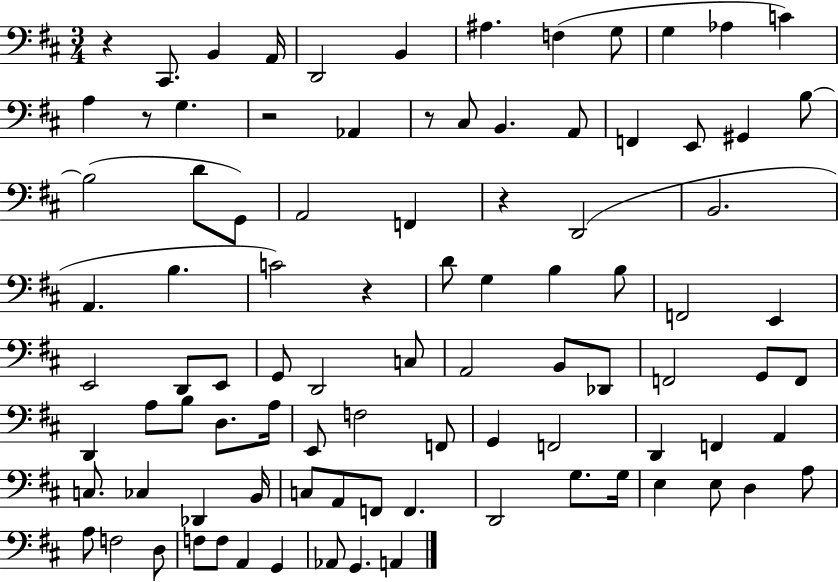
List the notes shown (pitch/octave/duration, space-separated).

R/q C#2/e. B2/q A2/s D2/h B2/q A#3/q. F3/q G3/e G3/q Ab3/q C4/q A3/q R/e G3/q. R/h Ab2/q R/e C#3/e B2/q. A2/e F2/q E2/e G#2/q B3/e B3/h D4/e G2/e A2/h F2/q R/q D2/h B2/h. A2/q. B3/q. C4/h R/q D4/e G3/q B3/q B3/e F2/h E2/q E2/h D2/e E2/e G2/e D2/h C3/e A2/h B2/e Db2/e F2/h G2/e F2/e D2/q A3/e B3/e D3/e. A3/s E2/e F3/h F2/e G2/q F2/h D2/q F2/q A2/q C3/e. Cb3/q Db2/q B2/s C3/e A2/e F2/e F2/q. D2/h G3/e. G3/s E3/q E3/e D3/q A3/e A3/e F3/h D3/e F3/e F3/e A2/q G2/q Ab2/e G2/q. A2/q